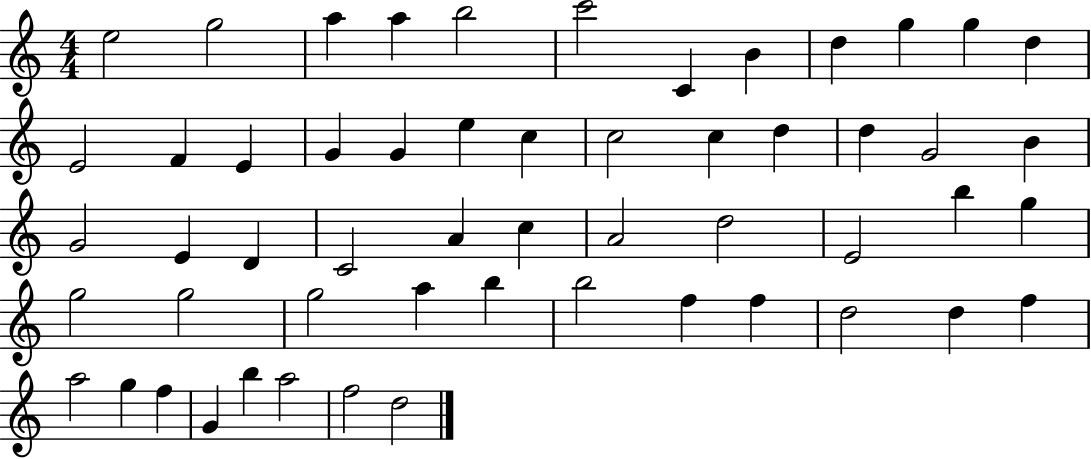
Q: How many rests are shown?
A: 0